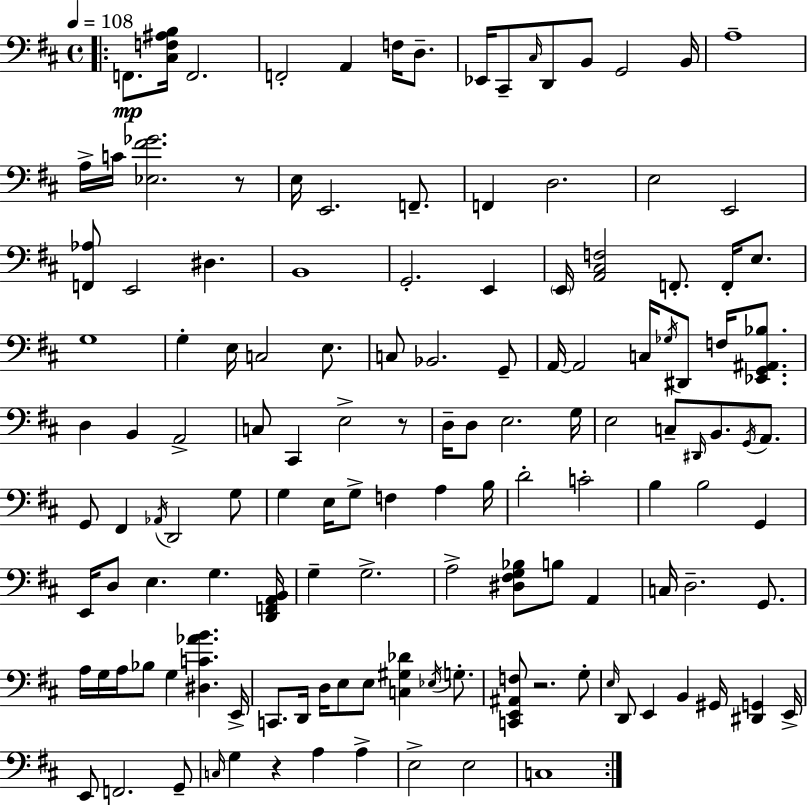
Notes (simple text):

F2/e. [C#3,F3,A#3,B3]/s F2/h. F2/h A2/q F3/s D3/e. Eb2/s C#2/e {C#3/s} D2/e B2/e G2/h B2/s A3/w A3/s C4/s [Eb3,F#4,Gb4]/h. R/e E3/s E2/h. F2/e. F2/q D3/h. E3/h E2/h [F2,Ab3]/e E2/h D#3/q. B2/w G2/h. E2/q E2/s [A2,C#3,F3]/h F2/e. F2/s E3/e. G3/w G3/q E3/s C3/h E3/e. C3/e Bb2/h. G2/e A2/s A2/h C3/s {Gb3/s} D#2/e F3/s [Eb2,G2,A#2,Bb3]/e. D3/q B2/q A2/h C3/e C#2/q E3/h R/e D3/s D3/e E3/h. G3/s E3/h C3/e {D#2/s} B2/e. {G2/s} A2/e. G2/e F#2/q {Ab2/s} D2/h G3/e G3/q E3/s G3/e F3/q A3/q B3/s D4/h C4/h B3/q B3/h G2/q E2/s D3/e E3/q. G3/q. [D2,F2,A2,B2]/s G3/q G3/h. A3/h [D#3,F#3,G3,Bb3]/e B3/e A2/q C3/s D3/h. G2/e. A3/s G3/s A3/s Bb3/e G3/q [D#3,C4,Ab4,B4]/q. E2/s C2/e. D2/s D3/s E3/e E3/e [C3,G#3,Db4]/q {Eb3/s} G3/e. [C2,E2,A#2,F3]/e R/h. G3/e {E3/s} D2/e E2/q B2/q G#2/s [D#2,G2]/q E2/s E2/e F2/h. G2/e {C3/s} G3/q R/q A3/q A3/q E3/h E3/h C3/w